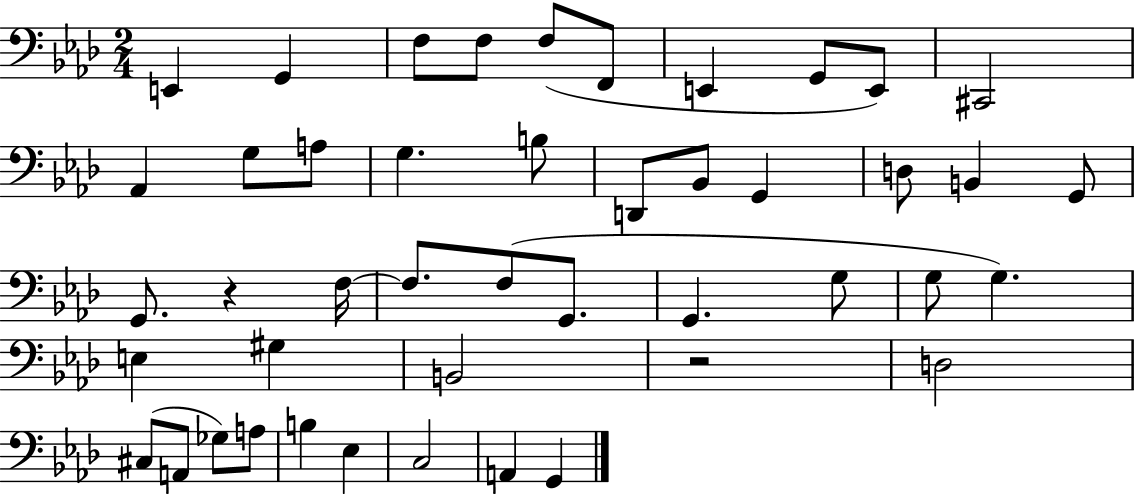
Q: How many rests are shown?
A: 2